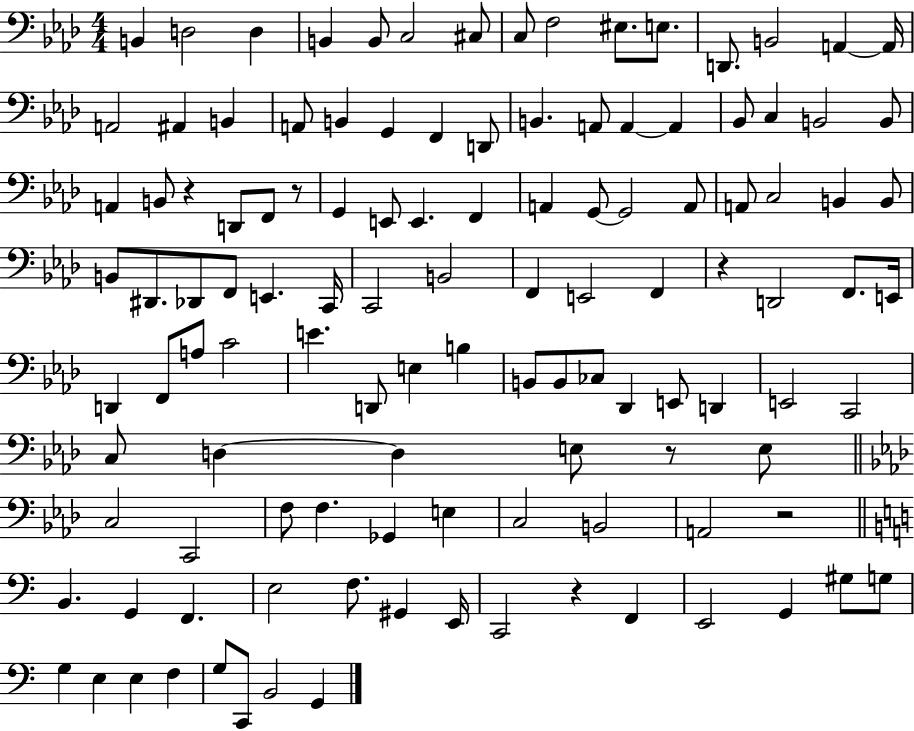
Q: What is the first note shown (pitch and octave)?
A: B2